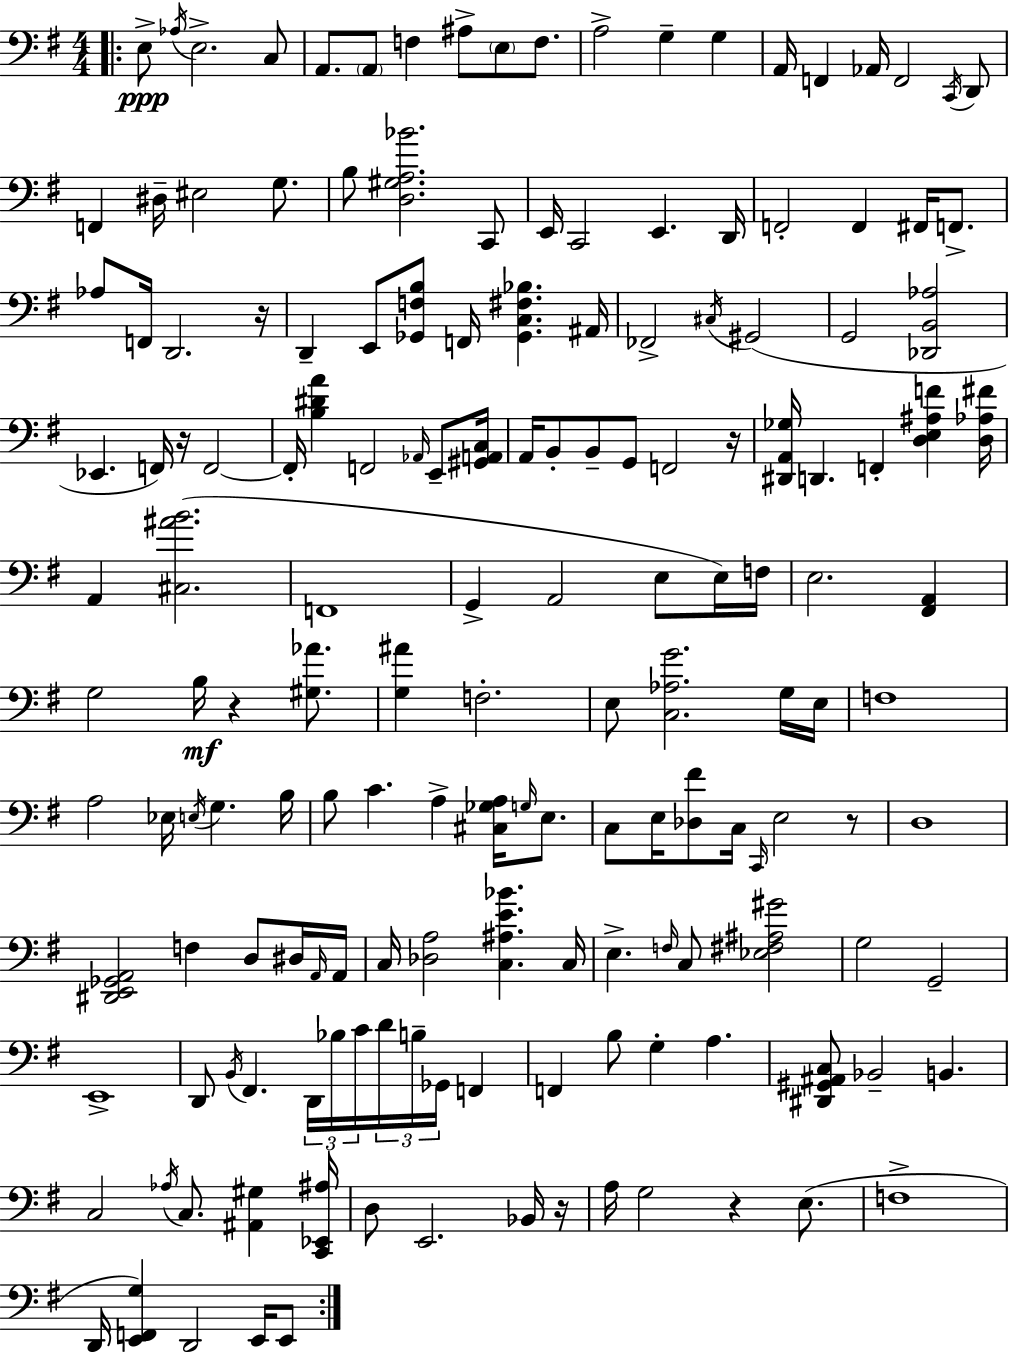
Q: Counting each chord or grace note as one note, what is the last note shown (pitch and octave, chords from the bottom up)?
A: E2